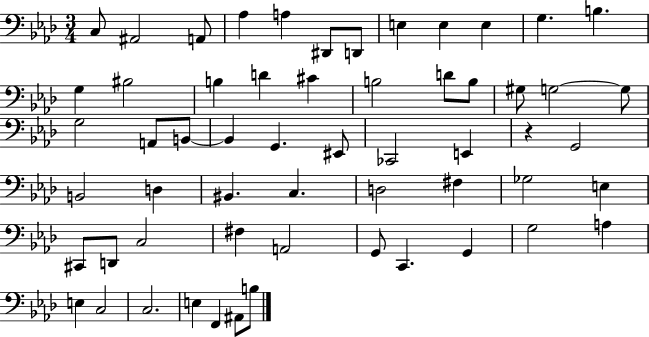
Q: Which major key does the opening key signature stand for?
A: Ab major